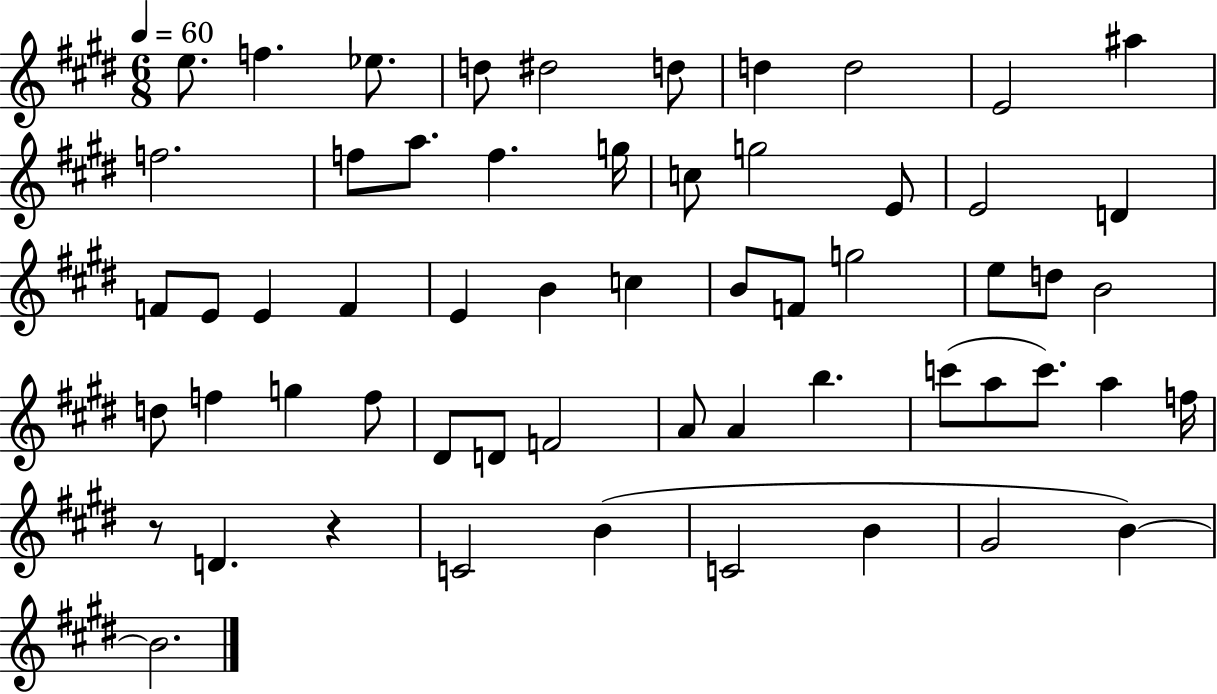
X:1
T:
M:6/8
L:1/8
Q:1/4=60
K:E
e3/2 =f3 _e3/2 | =d ^d4 =d | =d2 =d4 | E4 ^a2 |
=f6 | =f a3/2 =f3 =g/2 | =c =g4 E | E4 =D2 |
=F E E2 =F2 | E2 B2 =c2 | B =F =g4 | e =d B4 |
=d =f2 =g2 =f | D =D =F4 | A A2 b3 | (=c' a =c'3/2) a2 =f/2 |
z =D3 z2 | =C4 (B2 | =C4 B2 | G4 B2-) |
B6 |]